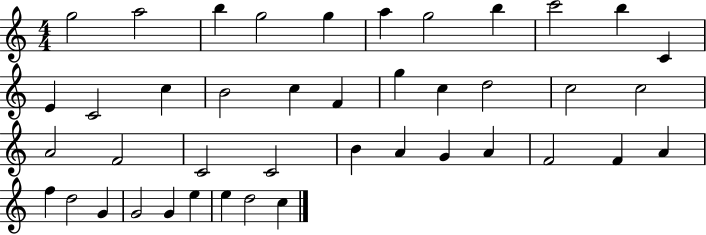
{
  \clef treble
  \numericTimeSignature
  \time 4/4
  \key c \major
  g''2 a''2 | b''4 g''2 g''4 | a''4 g''2 b''4 | c'''2 b''4 c'4 | \break e'4 c'2 c''4 | b'2 c''4 f'4 | g''4 c''4 d''2 | c''2 c''2 | \break a'2 f'2 | c'2 c'2 | b'4 a'4 g'4 a'4 | f'2 f'4 a'4 | \break f''4 d''2 g'4 | g'2 g'4 e''4 | e''4 d''2 c''4 | \bar "|."
}